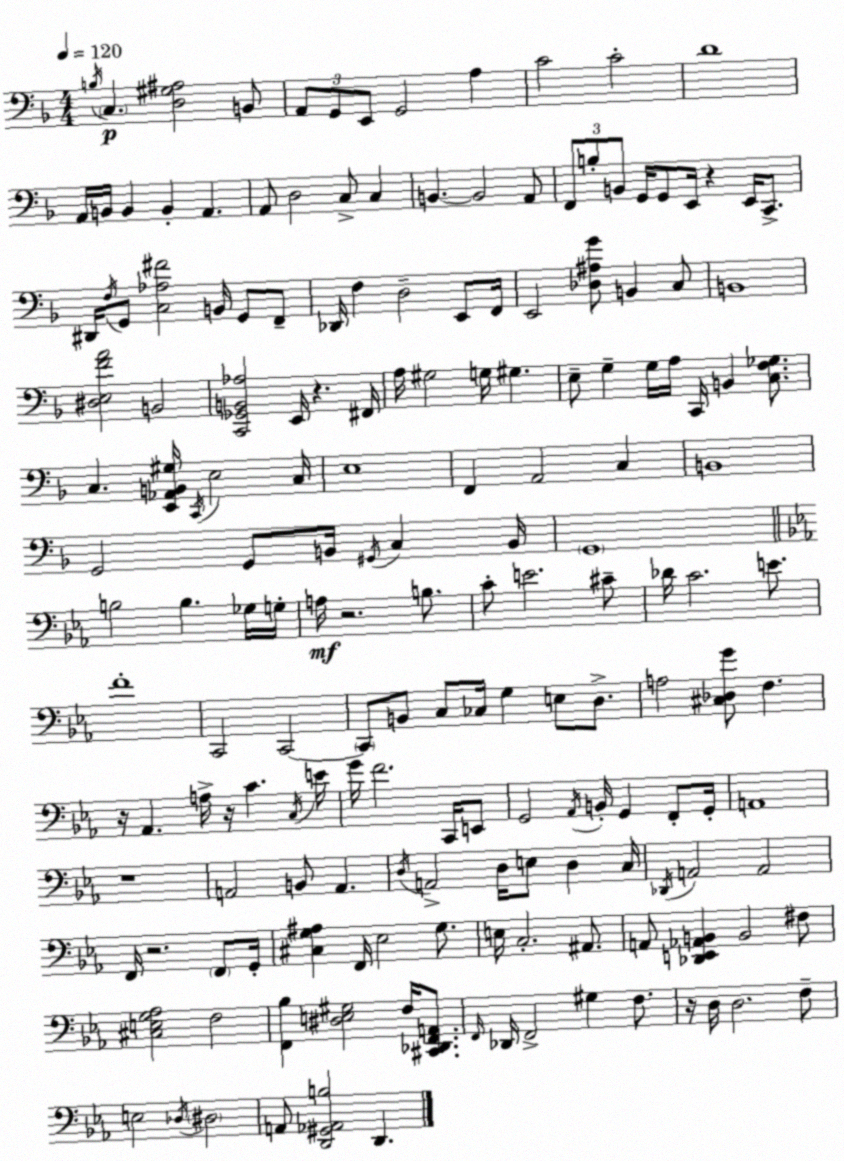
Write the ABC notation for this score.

X:1
T:
M:4/4
L:1/8
Q:1/4=120
K:F clef=bass
{/=B,/2} !p!C,3 [D,^G,^A,]4 =B,, | (3A,, G,, E,, G,,4 A,2 | C4 .C4 | D8 |
A,,/2 =B,,/2 =B,,2 .=B,,2 A,,3 | A,, D,4 !accent!C, C,2 | =B,,3- =B,,4 A,, | (3F,, .=B, =B,, G,,/2 G,, E,,/2 z2 E,,/2 !accent!C,,3/2 |
^D,,/2 {/F,/2} G,, [C,_A,^F]4 =B,,/2 G,, !tenuto!=F,, | _D,,/2 F,2 !tenuto!=D,4 E,, F,,/2 | E,,4 [_D,^A,G] =B,,2 C, | =B,,8 |
[^D,E,FA]4 =B,,4 | [C,,_G,,=B,,_A,]4 E,,/2 z3 ^F,,/2 | A,/2 ^G,4 =G,/2 ^G,3 | !tenuto!E, !tenuto!G,2 G,/2 A,/2 C,,/2 =B,,2 [C,F,_G,]3/2 |
C,3 [E,,_A,,=B,,^G,]/2 {/C,,/2} E,4 C,/2 | E,8 | F,,2 A,,4 C,2 | =B,,8 |
G,,4 G,, =B,,/2 {/^G,,/2} C,2 =B,,/2 | G,,8 ||
K:Eb clef=bass
=B,4 =B,3 _G,/2 .=G,/2 | !mf!=A,/2 z6 =B,3/2 | .C =E6 !tenuto!^C | _D/2 C6 =E3/2 |
.F8 | C,,4 C,,4- | C,, =B,, C, _C,/2 G,2 =E, !accent!D,3/2 | =A,4 [^C,_D,G] F,3 |
z/2 A,,3 !accent!=A,/2 z/2 C3 {/C,/2} =E/2 | G/2 F6 C,,/2 =E,, | G,,4 {/A,,/2} .=B,,/2 G,,2 .F,, .G,,/2 | =A,,8 |
z8 | =A,,4 =B,, =A,,3 | {/D,/2} !accent!=A,,4 D,/2 =E, D,2 C,/2 | {/_D,,/2} =A,,4 =A,,4 |
F,,/2 z6 F,, .G,,/2 | [^C,G,^A,]2 F,,/2 E,4 G,3/2 | =E,/2 .C,6 ^A,,3/2 | =A,, [_D,,=E,,_A,,=B,,]2 =B,,4 ^F, |
[^C,=E,G,A,]4 F,4 | [F,,B,]2 [^D,=E,^G,]4 F,/2 [^C,,_D,,F,,=A,,]3/2 | {F,,/2} _D,,/2 !accent!F,,4 ^G,2 F,3/2 | z/2 D,/2 D,6 !tenuto!F, |
=E,4 {/_D,/2} ^D,4 | =A,, [D,,^G,,_A,,=B,]4 D,,3 |]